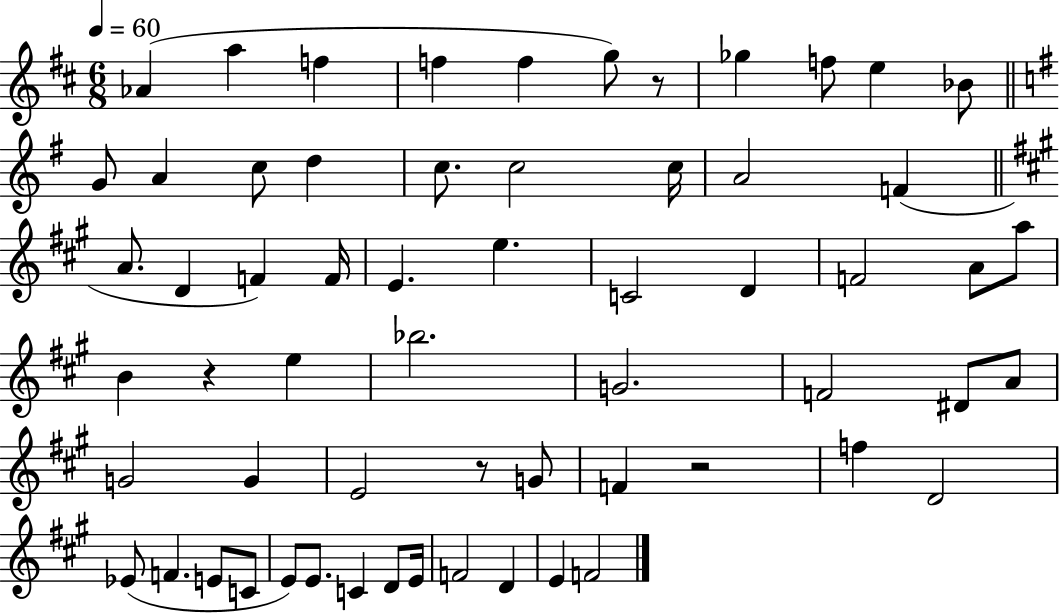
X:1
T:
M:6/8
L:1/8
Q:1/4=60
K:D
(_A2 =a2 =f2 | =f2 =f2 g) z | _g2 =f e2 _B ||
K:G
G A2 c d2 | c3/2 c4 c/2 | A4 (=F2 ||
K:A
A3/2 D2 =F2) =F/2 | E3 e3 | =C4 D2 | =F4 A a |
B2 z2 e2 | _b6 | =G6 | =F4 ^D A |
=G4 =G2 | E4 z =G | =F2 z4 | =f2 D4 |
(_E =F3 =E =C | E) E3/2 =C2 D E/2 | =F4 D2 | E2 =F4 |]